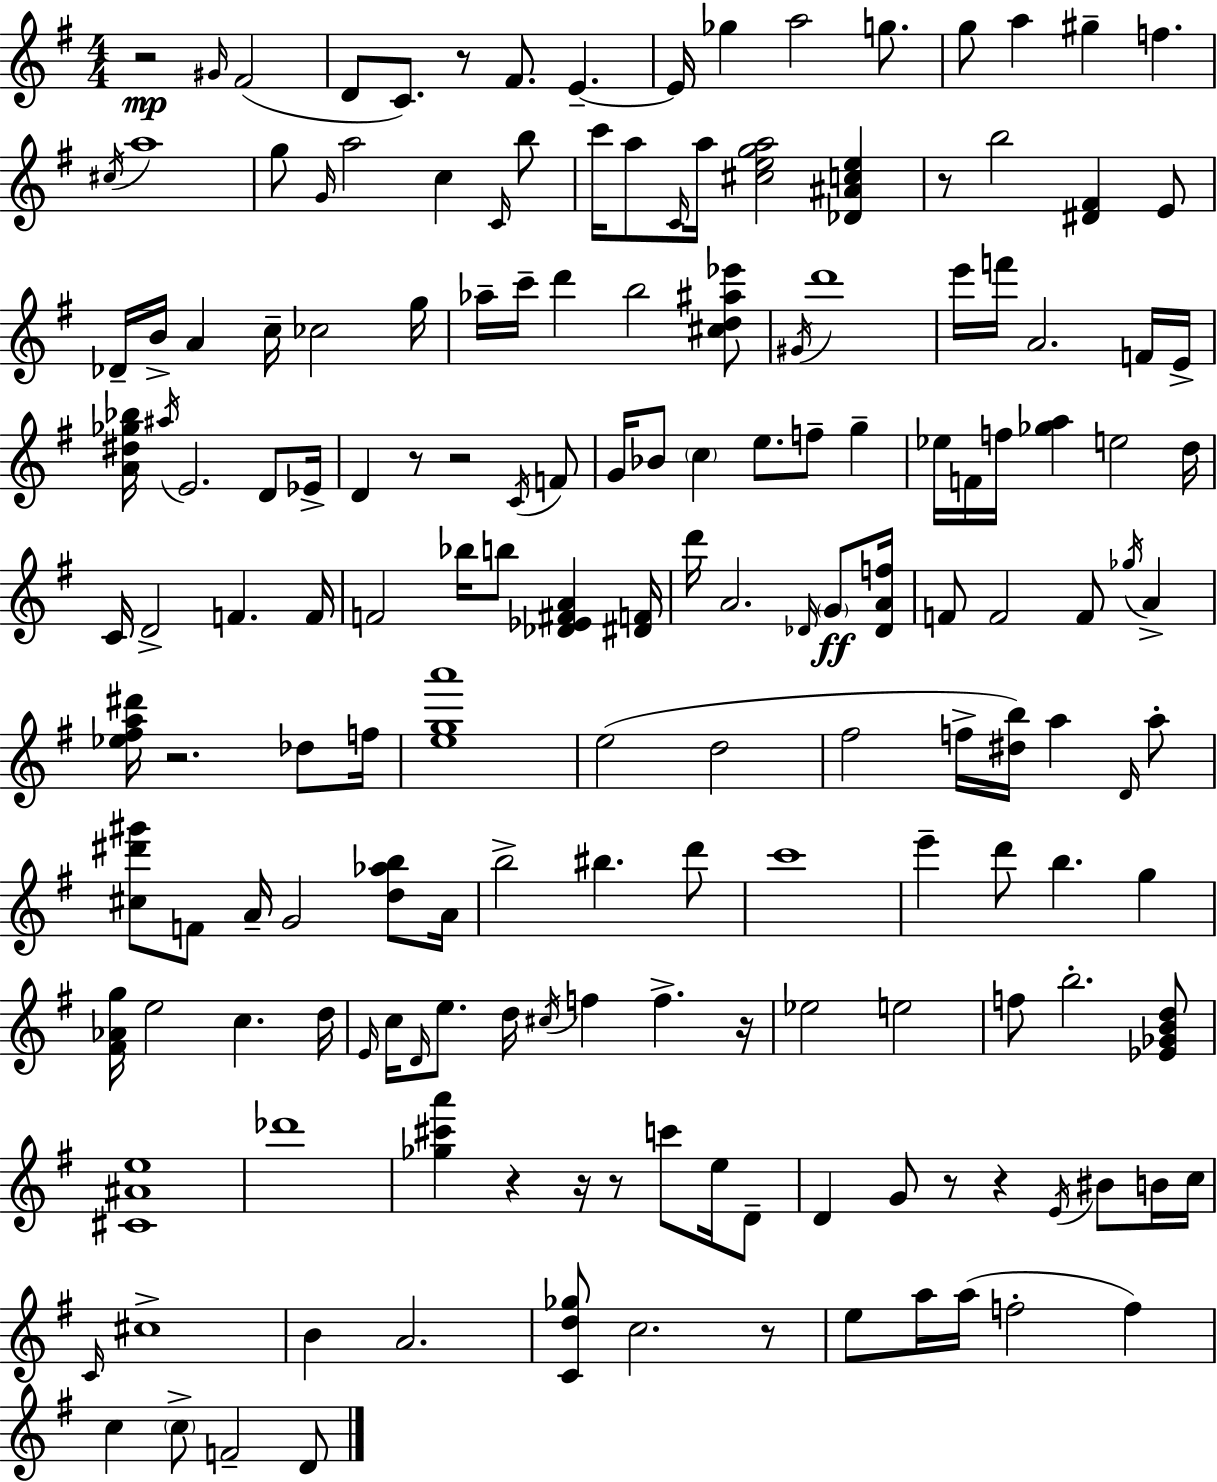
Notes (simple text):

R/h {G#4/s} F#4/h D4/e C4/e. R/e F#4/e. E4/q. E4/s Gb5/q A5/h G5/e. G5/e A5/q G#5/q F5/q. {C#5/s} A5/w G5/e {G4/s} A5/h C5/q {C4/s} B5/e C6/s A5/e {C4/s} A5/s [C#5,E5,G5,A5]/h [Db4,A#4,C5,E5]/q R/e B5/h [D#4,F#4]/q E4/e Db4/s B4/s A4/q C5/s Cb5/h G5/s Ab5/s C6/s D6/q B5/h [C#5,D5,A#5,Eb6]/e {G#4/s} D6/w E6/s F6/s A4/h. F4/s E4/s [A4,D#5,Gb5,Bb5]/s {A#5/s} E4/h. D4/e Eb4/s D4/q R/e R/h {C4/s} F4/e G4/s Bb4/e C5/q E5/e. F5/e G5/q Eb5/s F4/s F5/s [Gb5,A5]/q E5/h D5/s C4/s D4/h F4/q. F4/s F4/h Bb5/s B5/e [Db4,Eb4,F#4,A4]/q [D#4,F4]/s D6/s A4/h. {Db4/s} G4/e [Db4,A4,F5]/s F4/e F4/h F4/e {Gb5/s} A4/q [Eb5,F#5,A5,D#6]/s R/h. Db5/e F5/s [E5,G5,A6]/w E5/h D5/h F#5/h F5/s [D#5,B5]/s A5/q {D4/s} A5/e [C#5,D#6,G#6]/e F4/e A4/s G4/h [D5,Ab5,B5]/e A4/s B5/h B#5/q. D6/e C6/w E6/q D6/e B5/q. G5/q [F#4,Ab4,G5]/s E5/h C5/q. D5/s {E4/s} C5/s {D4/s} E5/e. D5/s {C#5/s} F5/q F5/q. R/s Eb5/h E5/h F5/e B5/h. [Eb4,Gb4,B4,D5]/e [C#4,A#4,E5]/w Db6/w [Gb5,C#6,A6]/q R/q R/s R/e C6/e E5/s D4/e D4/q G4/e R/e R/q {E4/s} B#4/e B4/s C5/s {C4/s} C#5/w B4/q A4/h. [C4,D5,Gb5]/e C5/h. R/e E5/e A5/s A5/s F5/h F5/q C5/q C5/e F4/h D4/e